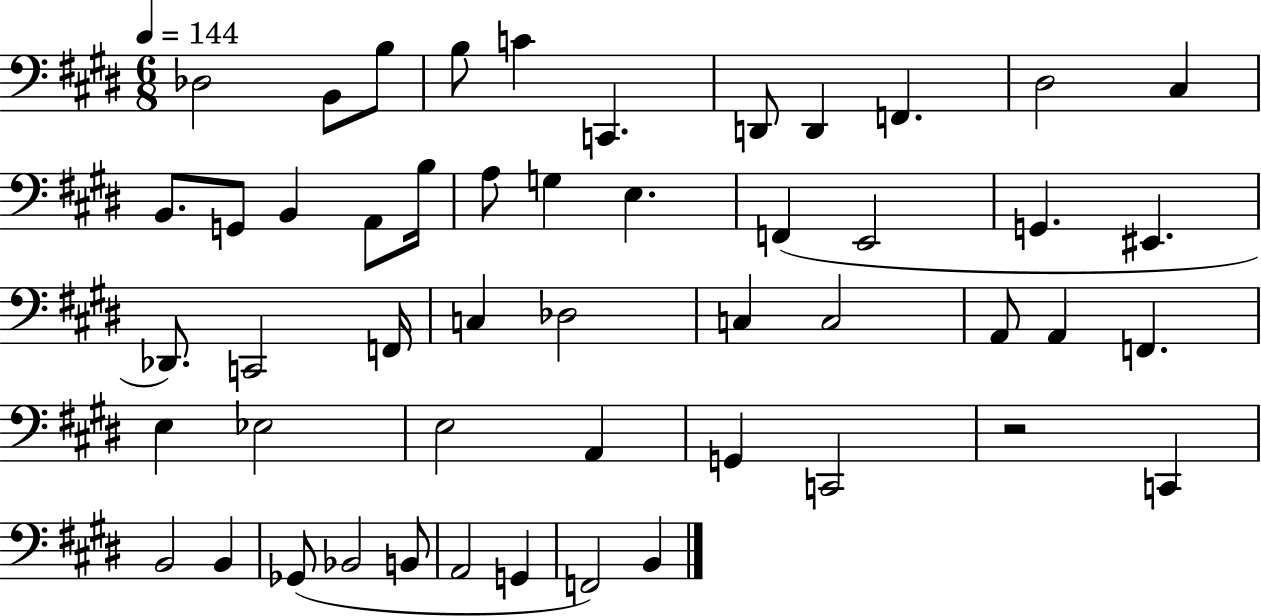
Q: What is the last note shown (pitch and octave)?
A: B2